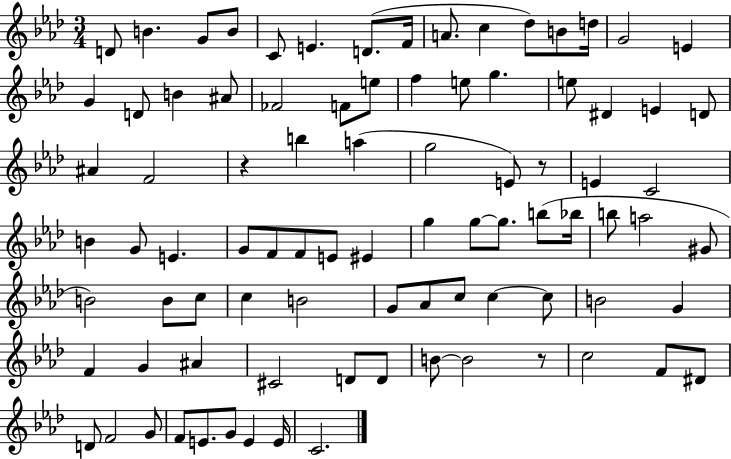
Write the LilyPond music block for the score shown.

{
  \clef treble
  \numericTimeSignature
  \time 3/4
  \key aes \major
  d'8 b'4. g'8 b'8 | c'8 e'4. d'8.( f'16 | a'8. c''4 des''8) b'8 d''16 | g'2 e'4 | \break g'4 d'8 b'4 ais'8 | fes'2 f'8 e''8 | f''4 e''8 g''4. | e''8 dis'4 e'4 d'8 | \break ais'4 f'2 | r4 b''4 a''4( | g''2 e'8) r8 | e'4 c'2 | \break b'4 g'8 e'4. | g'8 f'8 f'8 e'8 eis'4 | g''4 g''8~ g''8. b''8( bes''16 | b''8 a''2 gis'8 | \break b'2) b'8 c''8 | c''4 b'2 | g'8 aes'8 c''8 c''4~ c''8 | b'2 g'4 | \break f'4 g'4 ais'4 | cis'2 d'8 d'8 | b'8~ b'2 r8 | c''2 f'8 dis'8 | \break d'8 f'2 g'8 | f'8 e'8. g'8 e'4 e'16 | c'2. | \bar "|."
}